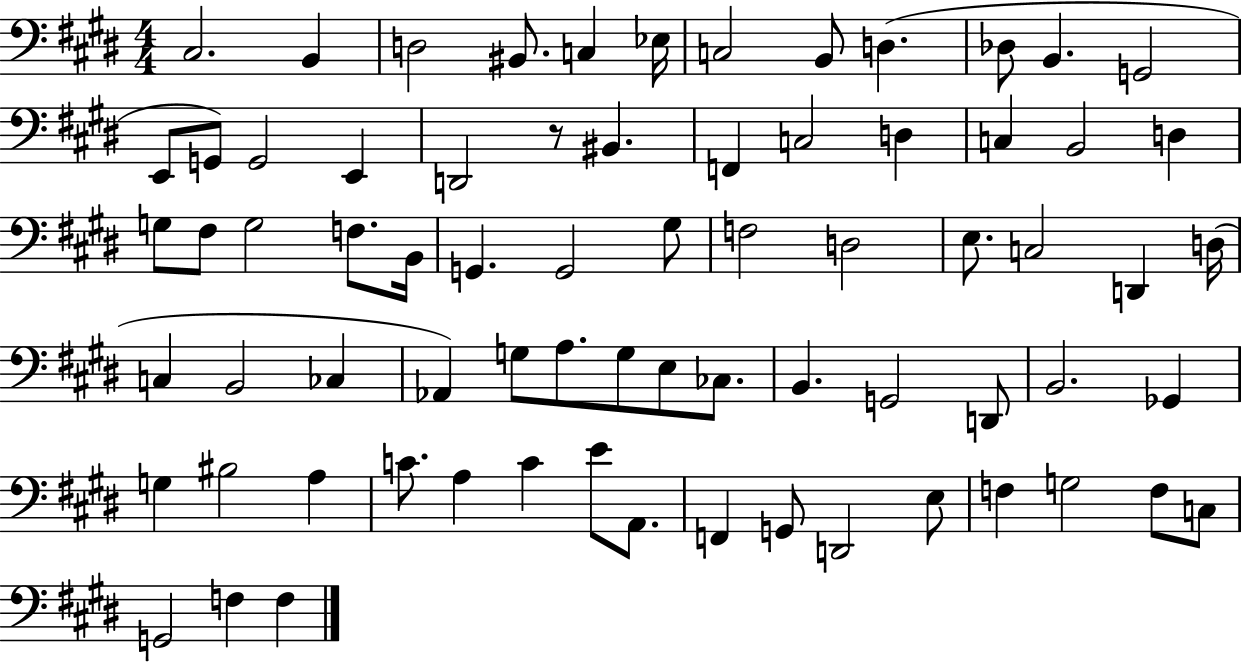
X:1
T:
M:4/4
L:1/8
K:E clef=bass
C,6 B,,2 | =D,4 ^B,,3/2 =C,2 _E,/2 | =C,4 B,, (=D,3 | _D, B,,3 =G,,4 |
E,, =G,,) =G,,4 E,,2 | =D,,4 z ^B,,3 | =F,,2 =C,4 =D,2 | =C,2 B,,4 =D,2 |
=G, F, =G,4 =F,3/2 B,,/2 | =G,,3 =G,,4 ^G, | =F,4 =D,4 | E,3/2 =C,4 =D,,2 (=D,/2 |
=C,2 B,,4 _C,2 | _A,,2) =G, =A,3/2 =G, E, _C,3/2 | B,,3 =G,,4 =D,, | B,,6 _G,,2 |
=G,2 ^B,4 A,2 | =C3/2 A,2 =C2 E A,,3/2 | =F,,2 =G,, =D,,4 E, | =F,2 =G,4 =F, =C, |
=G,,4 =F,2 =F,2 |]